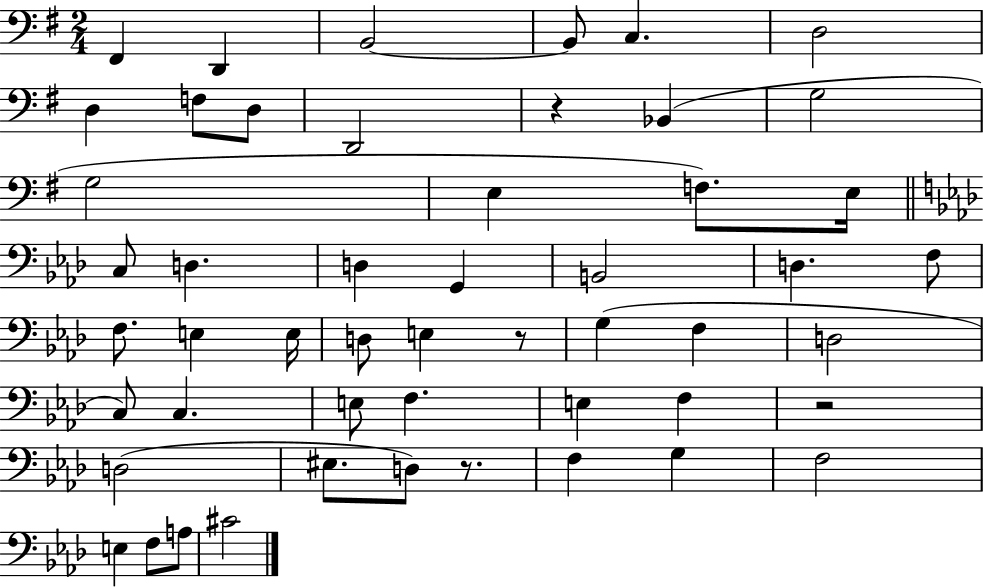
{
  \clef bass
  \numericTimeSignature
  \time 2/4
  \key g \major
  fis,4 d,4 | b,2~ | b,8 c4. | d2 | \break d4 f8 d8 | d,2 | r4 bes,4( | g2 | \break g2 | e4 f8.) e16 | \bar "||" \break \key f \minor c8 d4. | d4 g,4 | b,2 | d4. f8 | \break f8. e4 e16 | d8 e4 r8 | g4( f4 | d2 | \break c8) c4. | e8 f4. | e4 f4 | r2 | \break d2( | eis8. d8) r8. | f4 g4 | f2 | \break e4 f8 a8 | cis'2 | \bar "|."
}